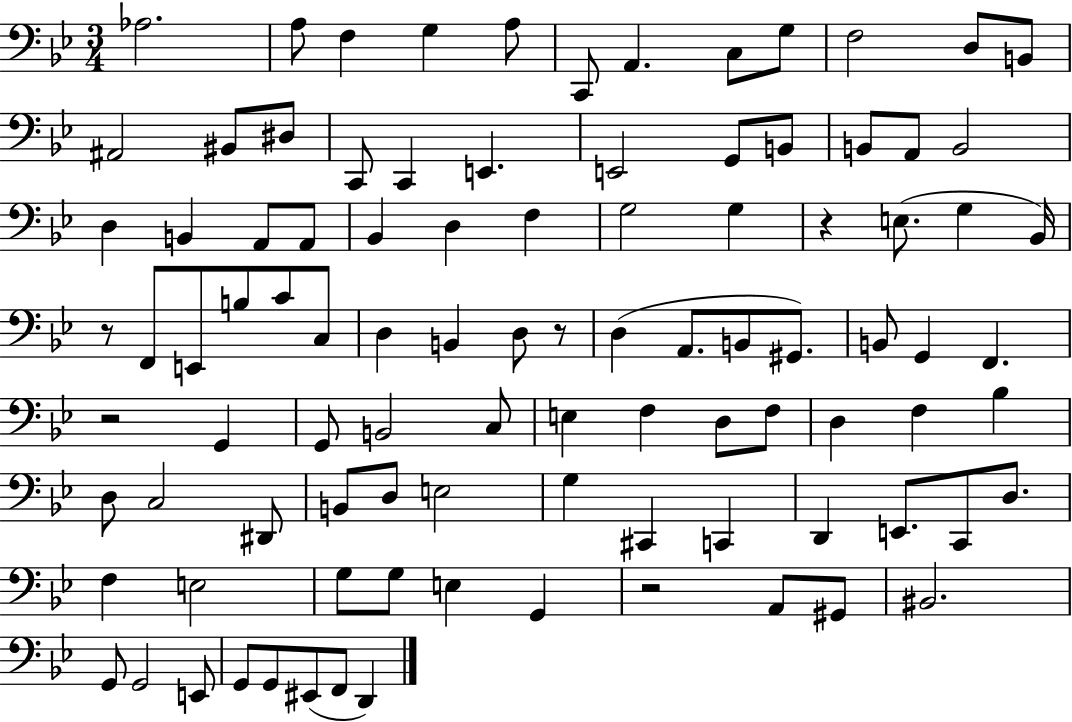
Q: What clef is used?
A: bass